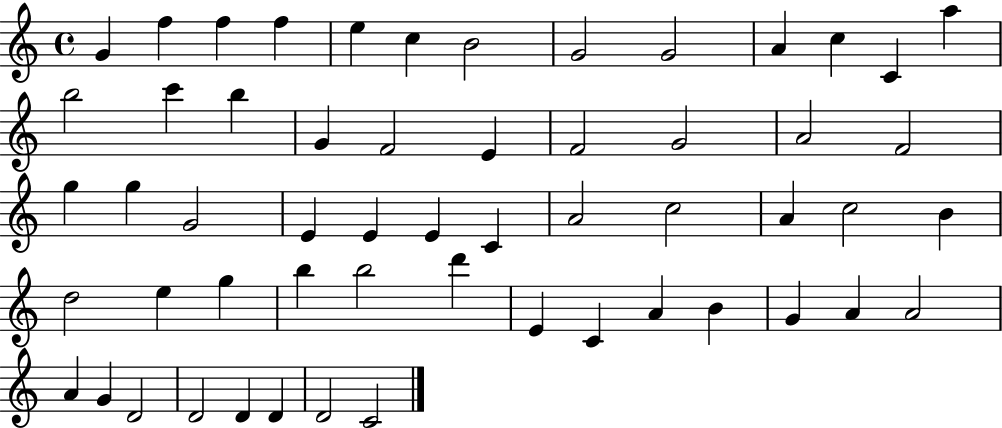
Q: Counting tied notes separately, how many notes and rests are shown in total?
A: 56